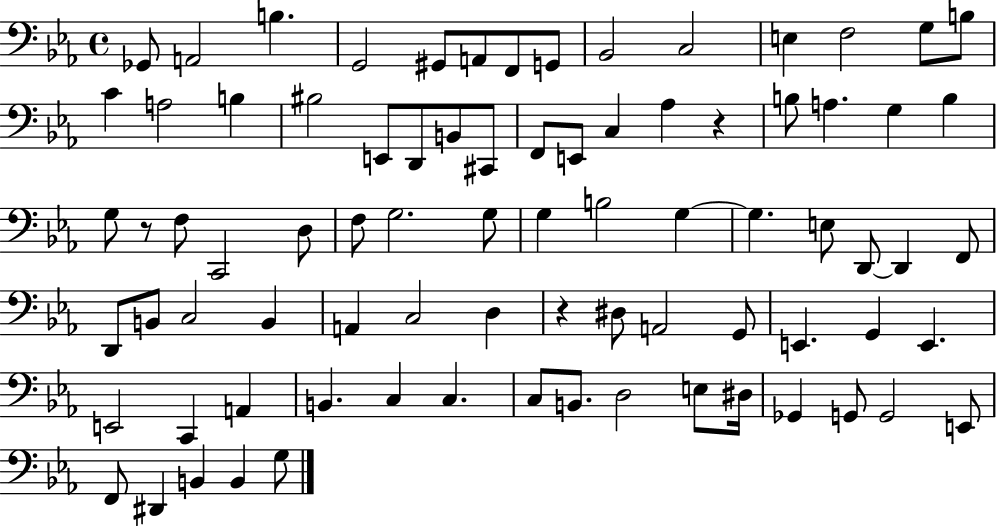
{
  \clef bass
  \time 4/4
  \defaultTimeSignature
  \key ees \major
  ges,8 a,2 b4. | g,2 gis,8 a,8 f,8 g,8 | bes,2 c2 | e4 f2 g8 b8 | \break c'4 a2 b4 | bis2 e,8 d,8 b,8 cis,8 | f,8 e,8 c4 aes4 r4 | b8 a4. g4 b4 | \break g8 r8 f8 c,2 d8 | f8 g2. g8 | g4 b2 g4~ | g4. e8 d,8~ d,4 f,8 | \break d,8 b,8 c2 b,4 | a,4 c2 d4 | r4 dis8 a,2 g,8 | e,4. g,4 e,4. | \break e,2 c,4 a,4 | b,4. c4 c4. | c8 b,8. d2 e8 dis16 | ges,4 g,8 g,2 e,8 | \break f,8 dis,4 b,4 b,4 g8 | \bar "|."
}